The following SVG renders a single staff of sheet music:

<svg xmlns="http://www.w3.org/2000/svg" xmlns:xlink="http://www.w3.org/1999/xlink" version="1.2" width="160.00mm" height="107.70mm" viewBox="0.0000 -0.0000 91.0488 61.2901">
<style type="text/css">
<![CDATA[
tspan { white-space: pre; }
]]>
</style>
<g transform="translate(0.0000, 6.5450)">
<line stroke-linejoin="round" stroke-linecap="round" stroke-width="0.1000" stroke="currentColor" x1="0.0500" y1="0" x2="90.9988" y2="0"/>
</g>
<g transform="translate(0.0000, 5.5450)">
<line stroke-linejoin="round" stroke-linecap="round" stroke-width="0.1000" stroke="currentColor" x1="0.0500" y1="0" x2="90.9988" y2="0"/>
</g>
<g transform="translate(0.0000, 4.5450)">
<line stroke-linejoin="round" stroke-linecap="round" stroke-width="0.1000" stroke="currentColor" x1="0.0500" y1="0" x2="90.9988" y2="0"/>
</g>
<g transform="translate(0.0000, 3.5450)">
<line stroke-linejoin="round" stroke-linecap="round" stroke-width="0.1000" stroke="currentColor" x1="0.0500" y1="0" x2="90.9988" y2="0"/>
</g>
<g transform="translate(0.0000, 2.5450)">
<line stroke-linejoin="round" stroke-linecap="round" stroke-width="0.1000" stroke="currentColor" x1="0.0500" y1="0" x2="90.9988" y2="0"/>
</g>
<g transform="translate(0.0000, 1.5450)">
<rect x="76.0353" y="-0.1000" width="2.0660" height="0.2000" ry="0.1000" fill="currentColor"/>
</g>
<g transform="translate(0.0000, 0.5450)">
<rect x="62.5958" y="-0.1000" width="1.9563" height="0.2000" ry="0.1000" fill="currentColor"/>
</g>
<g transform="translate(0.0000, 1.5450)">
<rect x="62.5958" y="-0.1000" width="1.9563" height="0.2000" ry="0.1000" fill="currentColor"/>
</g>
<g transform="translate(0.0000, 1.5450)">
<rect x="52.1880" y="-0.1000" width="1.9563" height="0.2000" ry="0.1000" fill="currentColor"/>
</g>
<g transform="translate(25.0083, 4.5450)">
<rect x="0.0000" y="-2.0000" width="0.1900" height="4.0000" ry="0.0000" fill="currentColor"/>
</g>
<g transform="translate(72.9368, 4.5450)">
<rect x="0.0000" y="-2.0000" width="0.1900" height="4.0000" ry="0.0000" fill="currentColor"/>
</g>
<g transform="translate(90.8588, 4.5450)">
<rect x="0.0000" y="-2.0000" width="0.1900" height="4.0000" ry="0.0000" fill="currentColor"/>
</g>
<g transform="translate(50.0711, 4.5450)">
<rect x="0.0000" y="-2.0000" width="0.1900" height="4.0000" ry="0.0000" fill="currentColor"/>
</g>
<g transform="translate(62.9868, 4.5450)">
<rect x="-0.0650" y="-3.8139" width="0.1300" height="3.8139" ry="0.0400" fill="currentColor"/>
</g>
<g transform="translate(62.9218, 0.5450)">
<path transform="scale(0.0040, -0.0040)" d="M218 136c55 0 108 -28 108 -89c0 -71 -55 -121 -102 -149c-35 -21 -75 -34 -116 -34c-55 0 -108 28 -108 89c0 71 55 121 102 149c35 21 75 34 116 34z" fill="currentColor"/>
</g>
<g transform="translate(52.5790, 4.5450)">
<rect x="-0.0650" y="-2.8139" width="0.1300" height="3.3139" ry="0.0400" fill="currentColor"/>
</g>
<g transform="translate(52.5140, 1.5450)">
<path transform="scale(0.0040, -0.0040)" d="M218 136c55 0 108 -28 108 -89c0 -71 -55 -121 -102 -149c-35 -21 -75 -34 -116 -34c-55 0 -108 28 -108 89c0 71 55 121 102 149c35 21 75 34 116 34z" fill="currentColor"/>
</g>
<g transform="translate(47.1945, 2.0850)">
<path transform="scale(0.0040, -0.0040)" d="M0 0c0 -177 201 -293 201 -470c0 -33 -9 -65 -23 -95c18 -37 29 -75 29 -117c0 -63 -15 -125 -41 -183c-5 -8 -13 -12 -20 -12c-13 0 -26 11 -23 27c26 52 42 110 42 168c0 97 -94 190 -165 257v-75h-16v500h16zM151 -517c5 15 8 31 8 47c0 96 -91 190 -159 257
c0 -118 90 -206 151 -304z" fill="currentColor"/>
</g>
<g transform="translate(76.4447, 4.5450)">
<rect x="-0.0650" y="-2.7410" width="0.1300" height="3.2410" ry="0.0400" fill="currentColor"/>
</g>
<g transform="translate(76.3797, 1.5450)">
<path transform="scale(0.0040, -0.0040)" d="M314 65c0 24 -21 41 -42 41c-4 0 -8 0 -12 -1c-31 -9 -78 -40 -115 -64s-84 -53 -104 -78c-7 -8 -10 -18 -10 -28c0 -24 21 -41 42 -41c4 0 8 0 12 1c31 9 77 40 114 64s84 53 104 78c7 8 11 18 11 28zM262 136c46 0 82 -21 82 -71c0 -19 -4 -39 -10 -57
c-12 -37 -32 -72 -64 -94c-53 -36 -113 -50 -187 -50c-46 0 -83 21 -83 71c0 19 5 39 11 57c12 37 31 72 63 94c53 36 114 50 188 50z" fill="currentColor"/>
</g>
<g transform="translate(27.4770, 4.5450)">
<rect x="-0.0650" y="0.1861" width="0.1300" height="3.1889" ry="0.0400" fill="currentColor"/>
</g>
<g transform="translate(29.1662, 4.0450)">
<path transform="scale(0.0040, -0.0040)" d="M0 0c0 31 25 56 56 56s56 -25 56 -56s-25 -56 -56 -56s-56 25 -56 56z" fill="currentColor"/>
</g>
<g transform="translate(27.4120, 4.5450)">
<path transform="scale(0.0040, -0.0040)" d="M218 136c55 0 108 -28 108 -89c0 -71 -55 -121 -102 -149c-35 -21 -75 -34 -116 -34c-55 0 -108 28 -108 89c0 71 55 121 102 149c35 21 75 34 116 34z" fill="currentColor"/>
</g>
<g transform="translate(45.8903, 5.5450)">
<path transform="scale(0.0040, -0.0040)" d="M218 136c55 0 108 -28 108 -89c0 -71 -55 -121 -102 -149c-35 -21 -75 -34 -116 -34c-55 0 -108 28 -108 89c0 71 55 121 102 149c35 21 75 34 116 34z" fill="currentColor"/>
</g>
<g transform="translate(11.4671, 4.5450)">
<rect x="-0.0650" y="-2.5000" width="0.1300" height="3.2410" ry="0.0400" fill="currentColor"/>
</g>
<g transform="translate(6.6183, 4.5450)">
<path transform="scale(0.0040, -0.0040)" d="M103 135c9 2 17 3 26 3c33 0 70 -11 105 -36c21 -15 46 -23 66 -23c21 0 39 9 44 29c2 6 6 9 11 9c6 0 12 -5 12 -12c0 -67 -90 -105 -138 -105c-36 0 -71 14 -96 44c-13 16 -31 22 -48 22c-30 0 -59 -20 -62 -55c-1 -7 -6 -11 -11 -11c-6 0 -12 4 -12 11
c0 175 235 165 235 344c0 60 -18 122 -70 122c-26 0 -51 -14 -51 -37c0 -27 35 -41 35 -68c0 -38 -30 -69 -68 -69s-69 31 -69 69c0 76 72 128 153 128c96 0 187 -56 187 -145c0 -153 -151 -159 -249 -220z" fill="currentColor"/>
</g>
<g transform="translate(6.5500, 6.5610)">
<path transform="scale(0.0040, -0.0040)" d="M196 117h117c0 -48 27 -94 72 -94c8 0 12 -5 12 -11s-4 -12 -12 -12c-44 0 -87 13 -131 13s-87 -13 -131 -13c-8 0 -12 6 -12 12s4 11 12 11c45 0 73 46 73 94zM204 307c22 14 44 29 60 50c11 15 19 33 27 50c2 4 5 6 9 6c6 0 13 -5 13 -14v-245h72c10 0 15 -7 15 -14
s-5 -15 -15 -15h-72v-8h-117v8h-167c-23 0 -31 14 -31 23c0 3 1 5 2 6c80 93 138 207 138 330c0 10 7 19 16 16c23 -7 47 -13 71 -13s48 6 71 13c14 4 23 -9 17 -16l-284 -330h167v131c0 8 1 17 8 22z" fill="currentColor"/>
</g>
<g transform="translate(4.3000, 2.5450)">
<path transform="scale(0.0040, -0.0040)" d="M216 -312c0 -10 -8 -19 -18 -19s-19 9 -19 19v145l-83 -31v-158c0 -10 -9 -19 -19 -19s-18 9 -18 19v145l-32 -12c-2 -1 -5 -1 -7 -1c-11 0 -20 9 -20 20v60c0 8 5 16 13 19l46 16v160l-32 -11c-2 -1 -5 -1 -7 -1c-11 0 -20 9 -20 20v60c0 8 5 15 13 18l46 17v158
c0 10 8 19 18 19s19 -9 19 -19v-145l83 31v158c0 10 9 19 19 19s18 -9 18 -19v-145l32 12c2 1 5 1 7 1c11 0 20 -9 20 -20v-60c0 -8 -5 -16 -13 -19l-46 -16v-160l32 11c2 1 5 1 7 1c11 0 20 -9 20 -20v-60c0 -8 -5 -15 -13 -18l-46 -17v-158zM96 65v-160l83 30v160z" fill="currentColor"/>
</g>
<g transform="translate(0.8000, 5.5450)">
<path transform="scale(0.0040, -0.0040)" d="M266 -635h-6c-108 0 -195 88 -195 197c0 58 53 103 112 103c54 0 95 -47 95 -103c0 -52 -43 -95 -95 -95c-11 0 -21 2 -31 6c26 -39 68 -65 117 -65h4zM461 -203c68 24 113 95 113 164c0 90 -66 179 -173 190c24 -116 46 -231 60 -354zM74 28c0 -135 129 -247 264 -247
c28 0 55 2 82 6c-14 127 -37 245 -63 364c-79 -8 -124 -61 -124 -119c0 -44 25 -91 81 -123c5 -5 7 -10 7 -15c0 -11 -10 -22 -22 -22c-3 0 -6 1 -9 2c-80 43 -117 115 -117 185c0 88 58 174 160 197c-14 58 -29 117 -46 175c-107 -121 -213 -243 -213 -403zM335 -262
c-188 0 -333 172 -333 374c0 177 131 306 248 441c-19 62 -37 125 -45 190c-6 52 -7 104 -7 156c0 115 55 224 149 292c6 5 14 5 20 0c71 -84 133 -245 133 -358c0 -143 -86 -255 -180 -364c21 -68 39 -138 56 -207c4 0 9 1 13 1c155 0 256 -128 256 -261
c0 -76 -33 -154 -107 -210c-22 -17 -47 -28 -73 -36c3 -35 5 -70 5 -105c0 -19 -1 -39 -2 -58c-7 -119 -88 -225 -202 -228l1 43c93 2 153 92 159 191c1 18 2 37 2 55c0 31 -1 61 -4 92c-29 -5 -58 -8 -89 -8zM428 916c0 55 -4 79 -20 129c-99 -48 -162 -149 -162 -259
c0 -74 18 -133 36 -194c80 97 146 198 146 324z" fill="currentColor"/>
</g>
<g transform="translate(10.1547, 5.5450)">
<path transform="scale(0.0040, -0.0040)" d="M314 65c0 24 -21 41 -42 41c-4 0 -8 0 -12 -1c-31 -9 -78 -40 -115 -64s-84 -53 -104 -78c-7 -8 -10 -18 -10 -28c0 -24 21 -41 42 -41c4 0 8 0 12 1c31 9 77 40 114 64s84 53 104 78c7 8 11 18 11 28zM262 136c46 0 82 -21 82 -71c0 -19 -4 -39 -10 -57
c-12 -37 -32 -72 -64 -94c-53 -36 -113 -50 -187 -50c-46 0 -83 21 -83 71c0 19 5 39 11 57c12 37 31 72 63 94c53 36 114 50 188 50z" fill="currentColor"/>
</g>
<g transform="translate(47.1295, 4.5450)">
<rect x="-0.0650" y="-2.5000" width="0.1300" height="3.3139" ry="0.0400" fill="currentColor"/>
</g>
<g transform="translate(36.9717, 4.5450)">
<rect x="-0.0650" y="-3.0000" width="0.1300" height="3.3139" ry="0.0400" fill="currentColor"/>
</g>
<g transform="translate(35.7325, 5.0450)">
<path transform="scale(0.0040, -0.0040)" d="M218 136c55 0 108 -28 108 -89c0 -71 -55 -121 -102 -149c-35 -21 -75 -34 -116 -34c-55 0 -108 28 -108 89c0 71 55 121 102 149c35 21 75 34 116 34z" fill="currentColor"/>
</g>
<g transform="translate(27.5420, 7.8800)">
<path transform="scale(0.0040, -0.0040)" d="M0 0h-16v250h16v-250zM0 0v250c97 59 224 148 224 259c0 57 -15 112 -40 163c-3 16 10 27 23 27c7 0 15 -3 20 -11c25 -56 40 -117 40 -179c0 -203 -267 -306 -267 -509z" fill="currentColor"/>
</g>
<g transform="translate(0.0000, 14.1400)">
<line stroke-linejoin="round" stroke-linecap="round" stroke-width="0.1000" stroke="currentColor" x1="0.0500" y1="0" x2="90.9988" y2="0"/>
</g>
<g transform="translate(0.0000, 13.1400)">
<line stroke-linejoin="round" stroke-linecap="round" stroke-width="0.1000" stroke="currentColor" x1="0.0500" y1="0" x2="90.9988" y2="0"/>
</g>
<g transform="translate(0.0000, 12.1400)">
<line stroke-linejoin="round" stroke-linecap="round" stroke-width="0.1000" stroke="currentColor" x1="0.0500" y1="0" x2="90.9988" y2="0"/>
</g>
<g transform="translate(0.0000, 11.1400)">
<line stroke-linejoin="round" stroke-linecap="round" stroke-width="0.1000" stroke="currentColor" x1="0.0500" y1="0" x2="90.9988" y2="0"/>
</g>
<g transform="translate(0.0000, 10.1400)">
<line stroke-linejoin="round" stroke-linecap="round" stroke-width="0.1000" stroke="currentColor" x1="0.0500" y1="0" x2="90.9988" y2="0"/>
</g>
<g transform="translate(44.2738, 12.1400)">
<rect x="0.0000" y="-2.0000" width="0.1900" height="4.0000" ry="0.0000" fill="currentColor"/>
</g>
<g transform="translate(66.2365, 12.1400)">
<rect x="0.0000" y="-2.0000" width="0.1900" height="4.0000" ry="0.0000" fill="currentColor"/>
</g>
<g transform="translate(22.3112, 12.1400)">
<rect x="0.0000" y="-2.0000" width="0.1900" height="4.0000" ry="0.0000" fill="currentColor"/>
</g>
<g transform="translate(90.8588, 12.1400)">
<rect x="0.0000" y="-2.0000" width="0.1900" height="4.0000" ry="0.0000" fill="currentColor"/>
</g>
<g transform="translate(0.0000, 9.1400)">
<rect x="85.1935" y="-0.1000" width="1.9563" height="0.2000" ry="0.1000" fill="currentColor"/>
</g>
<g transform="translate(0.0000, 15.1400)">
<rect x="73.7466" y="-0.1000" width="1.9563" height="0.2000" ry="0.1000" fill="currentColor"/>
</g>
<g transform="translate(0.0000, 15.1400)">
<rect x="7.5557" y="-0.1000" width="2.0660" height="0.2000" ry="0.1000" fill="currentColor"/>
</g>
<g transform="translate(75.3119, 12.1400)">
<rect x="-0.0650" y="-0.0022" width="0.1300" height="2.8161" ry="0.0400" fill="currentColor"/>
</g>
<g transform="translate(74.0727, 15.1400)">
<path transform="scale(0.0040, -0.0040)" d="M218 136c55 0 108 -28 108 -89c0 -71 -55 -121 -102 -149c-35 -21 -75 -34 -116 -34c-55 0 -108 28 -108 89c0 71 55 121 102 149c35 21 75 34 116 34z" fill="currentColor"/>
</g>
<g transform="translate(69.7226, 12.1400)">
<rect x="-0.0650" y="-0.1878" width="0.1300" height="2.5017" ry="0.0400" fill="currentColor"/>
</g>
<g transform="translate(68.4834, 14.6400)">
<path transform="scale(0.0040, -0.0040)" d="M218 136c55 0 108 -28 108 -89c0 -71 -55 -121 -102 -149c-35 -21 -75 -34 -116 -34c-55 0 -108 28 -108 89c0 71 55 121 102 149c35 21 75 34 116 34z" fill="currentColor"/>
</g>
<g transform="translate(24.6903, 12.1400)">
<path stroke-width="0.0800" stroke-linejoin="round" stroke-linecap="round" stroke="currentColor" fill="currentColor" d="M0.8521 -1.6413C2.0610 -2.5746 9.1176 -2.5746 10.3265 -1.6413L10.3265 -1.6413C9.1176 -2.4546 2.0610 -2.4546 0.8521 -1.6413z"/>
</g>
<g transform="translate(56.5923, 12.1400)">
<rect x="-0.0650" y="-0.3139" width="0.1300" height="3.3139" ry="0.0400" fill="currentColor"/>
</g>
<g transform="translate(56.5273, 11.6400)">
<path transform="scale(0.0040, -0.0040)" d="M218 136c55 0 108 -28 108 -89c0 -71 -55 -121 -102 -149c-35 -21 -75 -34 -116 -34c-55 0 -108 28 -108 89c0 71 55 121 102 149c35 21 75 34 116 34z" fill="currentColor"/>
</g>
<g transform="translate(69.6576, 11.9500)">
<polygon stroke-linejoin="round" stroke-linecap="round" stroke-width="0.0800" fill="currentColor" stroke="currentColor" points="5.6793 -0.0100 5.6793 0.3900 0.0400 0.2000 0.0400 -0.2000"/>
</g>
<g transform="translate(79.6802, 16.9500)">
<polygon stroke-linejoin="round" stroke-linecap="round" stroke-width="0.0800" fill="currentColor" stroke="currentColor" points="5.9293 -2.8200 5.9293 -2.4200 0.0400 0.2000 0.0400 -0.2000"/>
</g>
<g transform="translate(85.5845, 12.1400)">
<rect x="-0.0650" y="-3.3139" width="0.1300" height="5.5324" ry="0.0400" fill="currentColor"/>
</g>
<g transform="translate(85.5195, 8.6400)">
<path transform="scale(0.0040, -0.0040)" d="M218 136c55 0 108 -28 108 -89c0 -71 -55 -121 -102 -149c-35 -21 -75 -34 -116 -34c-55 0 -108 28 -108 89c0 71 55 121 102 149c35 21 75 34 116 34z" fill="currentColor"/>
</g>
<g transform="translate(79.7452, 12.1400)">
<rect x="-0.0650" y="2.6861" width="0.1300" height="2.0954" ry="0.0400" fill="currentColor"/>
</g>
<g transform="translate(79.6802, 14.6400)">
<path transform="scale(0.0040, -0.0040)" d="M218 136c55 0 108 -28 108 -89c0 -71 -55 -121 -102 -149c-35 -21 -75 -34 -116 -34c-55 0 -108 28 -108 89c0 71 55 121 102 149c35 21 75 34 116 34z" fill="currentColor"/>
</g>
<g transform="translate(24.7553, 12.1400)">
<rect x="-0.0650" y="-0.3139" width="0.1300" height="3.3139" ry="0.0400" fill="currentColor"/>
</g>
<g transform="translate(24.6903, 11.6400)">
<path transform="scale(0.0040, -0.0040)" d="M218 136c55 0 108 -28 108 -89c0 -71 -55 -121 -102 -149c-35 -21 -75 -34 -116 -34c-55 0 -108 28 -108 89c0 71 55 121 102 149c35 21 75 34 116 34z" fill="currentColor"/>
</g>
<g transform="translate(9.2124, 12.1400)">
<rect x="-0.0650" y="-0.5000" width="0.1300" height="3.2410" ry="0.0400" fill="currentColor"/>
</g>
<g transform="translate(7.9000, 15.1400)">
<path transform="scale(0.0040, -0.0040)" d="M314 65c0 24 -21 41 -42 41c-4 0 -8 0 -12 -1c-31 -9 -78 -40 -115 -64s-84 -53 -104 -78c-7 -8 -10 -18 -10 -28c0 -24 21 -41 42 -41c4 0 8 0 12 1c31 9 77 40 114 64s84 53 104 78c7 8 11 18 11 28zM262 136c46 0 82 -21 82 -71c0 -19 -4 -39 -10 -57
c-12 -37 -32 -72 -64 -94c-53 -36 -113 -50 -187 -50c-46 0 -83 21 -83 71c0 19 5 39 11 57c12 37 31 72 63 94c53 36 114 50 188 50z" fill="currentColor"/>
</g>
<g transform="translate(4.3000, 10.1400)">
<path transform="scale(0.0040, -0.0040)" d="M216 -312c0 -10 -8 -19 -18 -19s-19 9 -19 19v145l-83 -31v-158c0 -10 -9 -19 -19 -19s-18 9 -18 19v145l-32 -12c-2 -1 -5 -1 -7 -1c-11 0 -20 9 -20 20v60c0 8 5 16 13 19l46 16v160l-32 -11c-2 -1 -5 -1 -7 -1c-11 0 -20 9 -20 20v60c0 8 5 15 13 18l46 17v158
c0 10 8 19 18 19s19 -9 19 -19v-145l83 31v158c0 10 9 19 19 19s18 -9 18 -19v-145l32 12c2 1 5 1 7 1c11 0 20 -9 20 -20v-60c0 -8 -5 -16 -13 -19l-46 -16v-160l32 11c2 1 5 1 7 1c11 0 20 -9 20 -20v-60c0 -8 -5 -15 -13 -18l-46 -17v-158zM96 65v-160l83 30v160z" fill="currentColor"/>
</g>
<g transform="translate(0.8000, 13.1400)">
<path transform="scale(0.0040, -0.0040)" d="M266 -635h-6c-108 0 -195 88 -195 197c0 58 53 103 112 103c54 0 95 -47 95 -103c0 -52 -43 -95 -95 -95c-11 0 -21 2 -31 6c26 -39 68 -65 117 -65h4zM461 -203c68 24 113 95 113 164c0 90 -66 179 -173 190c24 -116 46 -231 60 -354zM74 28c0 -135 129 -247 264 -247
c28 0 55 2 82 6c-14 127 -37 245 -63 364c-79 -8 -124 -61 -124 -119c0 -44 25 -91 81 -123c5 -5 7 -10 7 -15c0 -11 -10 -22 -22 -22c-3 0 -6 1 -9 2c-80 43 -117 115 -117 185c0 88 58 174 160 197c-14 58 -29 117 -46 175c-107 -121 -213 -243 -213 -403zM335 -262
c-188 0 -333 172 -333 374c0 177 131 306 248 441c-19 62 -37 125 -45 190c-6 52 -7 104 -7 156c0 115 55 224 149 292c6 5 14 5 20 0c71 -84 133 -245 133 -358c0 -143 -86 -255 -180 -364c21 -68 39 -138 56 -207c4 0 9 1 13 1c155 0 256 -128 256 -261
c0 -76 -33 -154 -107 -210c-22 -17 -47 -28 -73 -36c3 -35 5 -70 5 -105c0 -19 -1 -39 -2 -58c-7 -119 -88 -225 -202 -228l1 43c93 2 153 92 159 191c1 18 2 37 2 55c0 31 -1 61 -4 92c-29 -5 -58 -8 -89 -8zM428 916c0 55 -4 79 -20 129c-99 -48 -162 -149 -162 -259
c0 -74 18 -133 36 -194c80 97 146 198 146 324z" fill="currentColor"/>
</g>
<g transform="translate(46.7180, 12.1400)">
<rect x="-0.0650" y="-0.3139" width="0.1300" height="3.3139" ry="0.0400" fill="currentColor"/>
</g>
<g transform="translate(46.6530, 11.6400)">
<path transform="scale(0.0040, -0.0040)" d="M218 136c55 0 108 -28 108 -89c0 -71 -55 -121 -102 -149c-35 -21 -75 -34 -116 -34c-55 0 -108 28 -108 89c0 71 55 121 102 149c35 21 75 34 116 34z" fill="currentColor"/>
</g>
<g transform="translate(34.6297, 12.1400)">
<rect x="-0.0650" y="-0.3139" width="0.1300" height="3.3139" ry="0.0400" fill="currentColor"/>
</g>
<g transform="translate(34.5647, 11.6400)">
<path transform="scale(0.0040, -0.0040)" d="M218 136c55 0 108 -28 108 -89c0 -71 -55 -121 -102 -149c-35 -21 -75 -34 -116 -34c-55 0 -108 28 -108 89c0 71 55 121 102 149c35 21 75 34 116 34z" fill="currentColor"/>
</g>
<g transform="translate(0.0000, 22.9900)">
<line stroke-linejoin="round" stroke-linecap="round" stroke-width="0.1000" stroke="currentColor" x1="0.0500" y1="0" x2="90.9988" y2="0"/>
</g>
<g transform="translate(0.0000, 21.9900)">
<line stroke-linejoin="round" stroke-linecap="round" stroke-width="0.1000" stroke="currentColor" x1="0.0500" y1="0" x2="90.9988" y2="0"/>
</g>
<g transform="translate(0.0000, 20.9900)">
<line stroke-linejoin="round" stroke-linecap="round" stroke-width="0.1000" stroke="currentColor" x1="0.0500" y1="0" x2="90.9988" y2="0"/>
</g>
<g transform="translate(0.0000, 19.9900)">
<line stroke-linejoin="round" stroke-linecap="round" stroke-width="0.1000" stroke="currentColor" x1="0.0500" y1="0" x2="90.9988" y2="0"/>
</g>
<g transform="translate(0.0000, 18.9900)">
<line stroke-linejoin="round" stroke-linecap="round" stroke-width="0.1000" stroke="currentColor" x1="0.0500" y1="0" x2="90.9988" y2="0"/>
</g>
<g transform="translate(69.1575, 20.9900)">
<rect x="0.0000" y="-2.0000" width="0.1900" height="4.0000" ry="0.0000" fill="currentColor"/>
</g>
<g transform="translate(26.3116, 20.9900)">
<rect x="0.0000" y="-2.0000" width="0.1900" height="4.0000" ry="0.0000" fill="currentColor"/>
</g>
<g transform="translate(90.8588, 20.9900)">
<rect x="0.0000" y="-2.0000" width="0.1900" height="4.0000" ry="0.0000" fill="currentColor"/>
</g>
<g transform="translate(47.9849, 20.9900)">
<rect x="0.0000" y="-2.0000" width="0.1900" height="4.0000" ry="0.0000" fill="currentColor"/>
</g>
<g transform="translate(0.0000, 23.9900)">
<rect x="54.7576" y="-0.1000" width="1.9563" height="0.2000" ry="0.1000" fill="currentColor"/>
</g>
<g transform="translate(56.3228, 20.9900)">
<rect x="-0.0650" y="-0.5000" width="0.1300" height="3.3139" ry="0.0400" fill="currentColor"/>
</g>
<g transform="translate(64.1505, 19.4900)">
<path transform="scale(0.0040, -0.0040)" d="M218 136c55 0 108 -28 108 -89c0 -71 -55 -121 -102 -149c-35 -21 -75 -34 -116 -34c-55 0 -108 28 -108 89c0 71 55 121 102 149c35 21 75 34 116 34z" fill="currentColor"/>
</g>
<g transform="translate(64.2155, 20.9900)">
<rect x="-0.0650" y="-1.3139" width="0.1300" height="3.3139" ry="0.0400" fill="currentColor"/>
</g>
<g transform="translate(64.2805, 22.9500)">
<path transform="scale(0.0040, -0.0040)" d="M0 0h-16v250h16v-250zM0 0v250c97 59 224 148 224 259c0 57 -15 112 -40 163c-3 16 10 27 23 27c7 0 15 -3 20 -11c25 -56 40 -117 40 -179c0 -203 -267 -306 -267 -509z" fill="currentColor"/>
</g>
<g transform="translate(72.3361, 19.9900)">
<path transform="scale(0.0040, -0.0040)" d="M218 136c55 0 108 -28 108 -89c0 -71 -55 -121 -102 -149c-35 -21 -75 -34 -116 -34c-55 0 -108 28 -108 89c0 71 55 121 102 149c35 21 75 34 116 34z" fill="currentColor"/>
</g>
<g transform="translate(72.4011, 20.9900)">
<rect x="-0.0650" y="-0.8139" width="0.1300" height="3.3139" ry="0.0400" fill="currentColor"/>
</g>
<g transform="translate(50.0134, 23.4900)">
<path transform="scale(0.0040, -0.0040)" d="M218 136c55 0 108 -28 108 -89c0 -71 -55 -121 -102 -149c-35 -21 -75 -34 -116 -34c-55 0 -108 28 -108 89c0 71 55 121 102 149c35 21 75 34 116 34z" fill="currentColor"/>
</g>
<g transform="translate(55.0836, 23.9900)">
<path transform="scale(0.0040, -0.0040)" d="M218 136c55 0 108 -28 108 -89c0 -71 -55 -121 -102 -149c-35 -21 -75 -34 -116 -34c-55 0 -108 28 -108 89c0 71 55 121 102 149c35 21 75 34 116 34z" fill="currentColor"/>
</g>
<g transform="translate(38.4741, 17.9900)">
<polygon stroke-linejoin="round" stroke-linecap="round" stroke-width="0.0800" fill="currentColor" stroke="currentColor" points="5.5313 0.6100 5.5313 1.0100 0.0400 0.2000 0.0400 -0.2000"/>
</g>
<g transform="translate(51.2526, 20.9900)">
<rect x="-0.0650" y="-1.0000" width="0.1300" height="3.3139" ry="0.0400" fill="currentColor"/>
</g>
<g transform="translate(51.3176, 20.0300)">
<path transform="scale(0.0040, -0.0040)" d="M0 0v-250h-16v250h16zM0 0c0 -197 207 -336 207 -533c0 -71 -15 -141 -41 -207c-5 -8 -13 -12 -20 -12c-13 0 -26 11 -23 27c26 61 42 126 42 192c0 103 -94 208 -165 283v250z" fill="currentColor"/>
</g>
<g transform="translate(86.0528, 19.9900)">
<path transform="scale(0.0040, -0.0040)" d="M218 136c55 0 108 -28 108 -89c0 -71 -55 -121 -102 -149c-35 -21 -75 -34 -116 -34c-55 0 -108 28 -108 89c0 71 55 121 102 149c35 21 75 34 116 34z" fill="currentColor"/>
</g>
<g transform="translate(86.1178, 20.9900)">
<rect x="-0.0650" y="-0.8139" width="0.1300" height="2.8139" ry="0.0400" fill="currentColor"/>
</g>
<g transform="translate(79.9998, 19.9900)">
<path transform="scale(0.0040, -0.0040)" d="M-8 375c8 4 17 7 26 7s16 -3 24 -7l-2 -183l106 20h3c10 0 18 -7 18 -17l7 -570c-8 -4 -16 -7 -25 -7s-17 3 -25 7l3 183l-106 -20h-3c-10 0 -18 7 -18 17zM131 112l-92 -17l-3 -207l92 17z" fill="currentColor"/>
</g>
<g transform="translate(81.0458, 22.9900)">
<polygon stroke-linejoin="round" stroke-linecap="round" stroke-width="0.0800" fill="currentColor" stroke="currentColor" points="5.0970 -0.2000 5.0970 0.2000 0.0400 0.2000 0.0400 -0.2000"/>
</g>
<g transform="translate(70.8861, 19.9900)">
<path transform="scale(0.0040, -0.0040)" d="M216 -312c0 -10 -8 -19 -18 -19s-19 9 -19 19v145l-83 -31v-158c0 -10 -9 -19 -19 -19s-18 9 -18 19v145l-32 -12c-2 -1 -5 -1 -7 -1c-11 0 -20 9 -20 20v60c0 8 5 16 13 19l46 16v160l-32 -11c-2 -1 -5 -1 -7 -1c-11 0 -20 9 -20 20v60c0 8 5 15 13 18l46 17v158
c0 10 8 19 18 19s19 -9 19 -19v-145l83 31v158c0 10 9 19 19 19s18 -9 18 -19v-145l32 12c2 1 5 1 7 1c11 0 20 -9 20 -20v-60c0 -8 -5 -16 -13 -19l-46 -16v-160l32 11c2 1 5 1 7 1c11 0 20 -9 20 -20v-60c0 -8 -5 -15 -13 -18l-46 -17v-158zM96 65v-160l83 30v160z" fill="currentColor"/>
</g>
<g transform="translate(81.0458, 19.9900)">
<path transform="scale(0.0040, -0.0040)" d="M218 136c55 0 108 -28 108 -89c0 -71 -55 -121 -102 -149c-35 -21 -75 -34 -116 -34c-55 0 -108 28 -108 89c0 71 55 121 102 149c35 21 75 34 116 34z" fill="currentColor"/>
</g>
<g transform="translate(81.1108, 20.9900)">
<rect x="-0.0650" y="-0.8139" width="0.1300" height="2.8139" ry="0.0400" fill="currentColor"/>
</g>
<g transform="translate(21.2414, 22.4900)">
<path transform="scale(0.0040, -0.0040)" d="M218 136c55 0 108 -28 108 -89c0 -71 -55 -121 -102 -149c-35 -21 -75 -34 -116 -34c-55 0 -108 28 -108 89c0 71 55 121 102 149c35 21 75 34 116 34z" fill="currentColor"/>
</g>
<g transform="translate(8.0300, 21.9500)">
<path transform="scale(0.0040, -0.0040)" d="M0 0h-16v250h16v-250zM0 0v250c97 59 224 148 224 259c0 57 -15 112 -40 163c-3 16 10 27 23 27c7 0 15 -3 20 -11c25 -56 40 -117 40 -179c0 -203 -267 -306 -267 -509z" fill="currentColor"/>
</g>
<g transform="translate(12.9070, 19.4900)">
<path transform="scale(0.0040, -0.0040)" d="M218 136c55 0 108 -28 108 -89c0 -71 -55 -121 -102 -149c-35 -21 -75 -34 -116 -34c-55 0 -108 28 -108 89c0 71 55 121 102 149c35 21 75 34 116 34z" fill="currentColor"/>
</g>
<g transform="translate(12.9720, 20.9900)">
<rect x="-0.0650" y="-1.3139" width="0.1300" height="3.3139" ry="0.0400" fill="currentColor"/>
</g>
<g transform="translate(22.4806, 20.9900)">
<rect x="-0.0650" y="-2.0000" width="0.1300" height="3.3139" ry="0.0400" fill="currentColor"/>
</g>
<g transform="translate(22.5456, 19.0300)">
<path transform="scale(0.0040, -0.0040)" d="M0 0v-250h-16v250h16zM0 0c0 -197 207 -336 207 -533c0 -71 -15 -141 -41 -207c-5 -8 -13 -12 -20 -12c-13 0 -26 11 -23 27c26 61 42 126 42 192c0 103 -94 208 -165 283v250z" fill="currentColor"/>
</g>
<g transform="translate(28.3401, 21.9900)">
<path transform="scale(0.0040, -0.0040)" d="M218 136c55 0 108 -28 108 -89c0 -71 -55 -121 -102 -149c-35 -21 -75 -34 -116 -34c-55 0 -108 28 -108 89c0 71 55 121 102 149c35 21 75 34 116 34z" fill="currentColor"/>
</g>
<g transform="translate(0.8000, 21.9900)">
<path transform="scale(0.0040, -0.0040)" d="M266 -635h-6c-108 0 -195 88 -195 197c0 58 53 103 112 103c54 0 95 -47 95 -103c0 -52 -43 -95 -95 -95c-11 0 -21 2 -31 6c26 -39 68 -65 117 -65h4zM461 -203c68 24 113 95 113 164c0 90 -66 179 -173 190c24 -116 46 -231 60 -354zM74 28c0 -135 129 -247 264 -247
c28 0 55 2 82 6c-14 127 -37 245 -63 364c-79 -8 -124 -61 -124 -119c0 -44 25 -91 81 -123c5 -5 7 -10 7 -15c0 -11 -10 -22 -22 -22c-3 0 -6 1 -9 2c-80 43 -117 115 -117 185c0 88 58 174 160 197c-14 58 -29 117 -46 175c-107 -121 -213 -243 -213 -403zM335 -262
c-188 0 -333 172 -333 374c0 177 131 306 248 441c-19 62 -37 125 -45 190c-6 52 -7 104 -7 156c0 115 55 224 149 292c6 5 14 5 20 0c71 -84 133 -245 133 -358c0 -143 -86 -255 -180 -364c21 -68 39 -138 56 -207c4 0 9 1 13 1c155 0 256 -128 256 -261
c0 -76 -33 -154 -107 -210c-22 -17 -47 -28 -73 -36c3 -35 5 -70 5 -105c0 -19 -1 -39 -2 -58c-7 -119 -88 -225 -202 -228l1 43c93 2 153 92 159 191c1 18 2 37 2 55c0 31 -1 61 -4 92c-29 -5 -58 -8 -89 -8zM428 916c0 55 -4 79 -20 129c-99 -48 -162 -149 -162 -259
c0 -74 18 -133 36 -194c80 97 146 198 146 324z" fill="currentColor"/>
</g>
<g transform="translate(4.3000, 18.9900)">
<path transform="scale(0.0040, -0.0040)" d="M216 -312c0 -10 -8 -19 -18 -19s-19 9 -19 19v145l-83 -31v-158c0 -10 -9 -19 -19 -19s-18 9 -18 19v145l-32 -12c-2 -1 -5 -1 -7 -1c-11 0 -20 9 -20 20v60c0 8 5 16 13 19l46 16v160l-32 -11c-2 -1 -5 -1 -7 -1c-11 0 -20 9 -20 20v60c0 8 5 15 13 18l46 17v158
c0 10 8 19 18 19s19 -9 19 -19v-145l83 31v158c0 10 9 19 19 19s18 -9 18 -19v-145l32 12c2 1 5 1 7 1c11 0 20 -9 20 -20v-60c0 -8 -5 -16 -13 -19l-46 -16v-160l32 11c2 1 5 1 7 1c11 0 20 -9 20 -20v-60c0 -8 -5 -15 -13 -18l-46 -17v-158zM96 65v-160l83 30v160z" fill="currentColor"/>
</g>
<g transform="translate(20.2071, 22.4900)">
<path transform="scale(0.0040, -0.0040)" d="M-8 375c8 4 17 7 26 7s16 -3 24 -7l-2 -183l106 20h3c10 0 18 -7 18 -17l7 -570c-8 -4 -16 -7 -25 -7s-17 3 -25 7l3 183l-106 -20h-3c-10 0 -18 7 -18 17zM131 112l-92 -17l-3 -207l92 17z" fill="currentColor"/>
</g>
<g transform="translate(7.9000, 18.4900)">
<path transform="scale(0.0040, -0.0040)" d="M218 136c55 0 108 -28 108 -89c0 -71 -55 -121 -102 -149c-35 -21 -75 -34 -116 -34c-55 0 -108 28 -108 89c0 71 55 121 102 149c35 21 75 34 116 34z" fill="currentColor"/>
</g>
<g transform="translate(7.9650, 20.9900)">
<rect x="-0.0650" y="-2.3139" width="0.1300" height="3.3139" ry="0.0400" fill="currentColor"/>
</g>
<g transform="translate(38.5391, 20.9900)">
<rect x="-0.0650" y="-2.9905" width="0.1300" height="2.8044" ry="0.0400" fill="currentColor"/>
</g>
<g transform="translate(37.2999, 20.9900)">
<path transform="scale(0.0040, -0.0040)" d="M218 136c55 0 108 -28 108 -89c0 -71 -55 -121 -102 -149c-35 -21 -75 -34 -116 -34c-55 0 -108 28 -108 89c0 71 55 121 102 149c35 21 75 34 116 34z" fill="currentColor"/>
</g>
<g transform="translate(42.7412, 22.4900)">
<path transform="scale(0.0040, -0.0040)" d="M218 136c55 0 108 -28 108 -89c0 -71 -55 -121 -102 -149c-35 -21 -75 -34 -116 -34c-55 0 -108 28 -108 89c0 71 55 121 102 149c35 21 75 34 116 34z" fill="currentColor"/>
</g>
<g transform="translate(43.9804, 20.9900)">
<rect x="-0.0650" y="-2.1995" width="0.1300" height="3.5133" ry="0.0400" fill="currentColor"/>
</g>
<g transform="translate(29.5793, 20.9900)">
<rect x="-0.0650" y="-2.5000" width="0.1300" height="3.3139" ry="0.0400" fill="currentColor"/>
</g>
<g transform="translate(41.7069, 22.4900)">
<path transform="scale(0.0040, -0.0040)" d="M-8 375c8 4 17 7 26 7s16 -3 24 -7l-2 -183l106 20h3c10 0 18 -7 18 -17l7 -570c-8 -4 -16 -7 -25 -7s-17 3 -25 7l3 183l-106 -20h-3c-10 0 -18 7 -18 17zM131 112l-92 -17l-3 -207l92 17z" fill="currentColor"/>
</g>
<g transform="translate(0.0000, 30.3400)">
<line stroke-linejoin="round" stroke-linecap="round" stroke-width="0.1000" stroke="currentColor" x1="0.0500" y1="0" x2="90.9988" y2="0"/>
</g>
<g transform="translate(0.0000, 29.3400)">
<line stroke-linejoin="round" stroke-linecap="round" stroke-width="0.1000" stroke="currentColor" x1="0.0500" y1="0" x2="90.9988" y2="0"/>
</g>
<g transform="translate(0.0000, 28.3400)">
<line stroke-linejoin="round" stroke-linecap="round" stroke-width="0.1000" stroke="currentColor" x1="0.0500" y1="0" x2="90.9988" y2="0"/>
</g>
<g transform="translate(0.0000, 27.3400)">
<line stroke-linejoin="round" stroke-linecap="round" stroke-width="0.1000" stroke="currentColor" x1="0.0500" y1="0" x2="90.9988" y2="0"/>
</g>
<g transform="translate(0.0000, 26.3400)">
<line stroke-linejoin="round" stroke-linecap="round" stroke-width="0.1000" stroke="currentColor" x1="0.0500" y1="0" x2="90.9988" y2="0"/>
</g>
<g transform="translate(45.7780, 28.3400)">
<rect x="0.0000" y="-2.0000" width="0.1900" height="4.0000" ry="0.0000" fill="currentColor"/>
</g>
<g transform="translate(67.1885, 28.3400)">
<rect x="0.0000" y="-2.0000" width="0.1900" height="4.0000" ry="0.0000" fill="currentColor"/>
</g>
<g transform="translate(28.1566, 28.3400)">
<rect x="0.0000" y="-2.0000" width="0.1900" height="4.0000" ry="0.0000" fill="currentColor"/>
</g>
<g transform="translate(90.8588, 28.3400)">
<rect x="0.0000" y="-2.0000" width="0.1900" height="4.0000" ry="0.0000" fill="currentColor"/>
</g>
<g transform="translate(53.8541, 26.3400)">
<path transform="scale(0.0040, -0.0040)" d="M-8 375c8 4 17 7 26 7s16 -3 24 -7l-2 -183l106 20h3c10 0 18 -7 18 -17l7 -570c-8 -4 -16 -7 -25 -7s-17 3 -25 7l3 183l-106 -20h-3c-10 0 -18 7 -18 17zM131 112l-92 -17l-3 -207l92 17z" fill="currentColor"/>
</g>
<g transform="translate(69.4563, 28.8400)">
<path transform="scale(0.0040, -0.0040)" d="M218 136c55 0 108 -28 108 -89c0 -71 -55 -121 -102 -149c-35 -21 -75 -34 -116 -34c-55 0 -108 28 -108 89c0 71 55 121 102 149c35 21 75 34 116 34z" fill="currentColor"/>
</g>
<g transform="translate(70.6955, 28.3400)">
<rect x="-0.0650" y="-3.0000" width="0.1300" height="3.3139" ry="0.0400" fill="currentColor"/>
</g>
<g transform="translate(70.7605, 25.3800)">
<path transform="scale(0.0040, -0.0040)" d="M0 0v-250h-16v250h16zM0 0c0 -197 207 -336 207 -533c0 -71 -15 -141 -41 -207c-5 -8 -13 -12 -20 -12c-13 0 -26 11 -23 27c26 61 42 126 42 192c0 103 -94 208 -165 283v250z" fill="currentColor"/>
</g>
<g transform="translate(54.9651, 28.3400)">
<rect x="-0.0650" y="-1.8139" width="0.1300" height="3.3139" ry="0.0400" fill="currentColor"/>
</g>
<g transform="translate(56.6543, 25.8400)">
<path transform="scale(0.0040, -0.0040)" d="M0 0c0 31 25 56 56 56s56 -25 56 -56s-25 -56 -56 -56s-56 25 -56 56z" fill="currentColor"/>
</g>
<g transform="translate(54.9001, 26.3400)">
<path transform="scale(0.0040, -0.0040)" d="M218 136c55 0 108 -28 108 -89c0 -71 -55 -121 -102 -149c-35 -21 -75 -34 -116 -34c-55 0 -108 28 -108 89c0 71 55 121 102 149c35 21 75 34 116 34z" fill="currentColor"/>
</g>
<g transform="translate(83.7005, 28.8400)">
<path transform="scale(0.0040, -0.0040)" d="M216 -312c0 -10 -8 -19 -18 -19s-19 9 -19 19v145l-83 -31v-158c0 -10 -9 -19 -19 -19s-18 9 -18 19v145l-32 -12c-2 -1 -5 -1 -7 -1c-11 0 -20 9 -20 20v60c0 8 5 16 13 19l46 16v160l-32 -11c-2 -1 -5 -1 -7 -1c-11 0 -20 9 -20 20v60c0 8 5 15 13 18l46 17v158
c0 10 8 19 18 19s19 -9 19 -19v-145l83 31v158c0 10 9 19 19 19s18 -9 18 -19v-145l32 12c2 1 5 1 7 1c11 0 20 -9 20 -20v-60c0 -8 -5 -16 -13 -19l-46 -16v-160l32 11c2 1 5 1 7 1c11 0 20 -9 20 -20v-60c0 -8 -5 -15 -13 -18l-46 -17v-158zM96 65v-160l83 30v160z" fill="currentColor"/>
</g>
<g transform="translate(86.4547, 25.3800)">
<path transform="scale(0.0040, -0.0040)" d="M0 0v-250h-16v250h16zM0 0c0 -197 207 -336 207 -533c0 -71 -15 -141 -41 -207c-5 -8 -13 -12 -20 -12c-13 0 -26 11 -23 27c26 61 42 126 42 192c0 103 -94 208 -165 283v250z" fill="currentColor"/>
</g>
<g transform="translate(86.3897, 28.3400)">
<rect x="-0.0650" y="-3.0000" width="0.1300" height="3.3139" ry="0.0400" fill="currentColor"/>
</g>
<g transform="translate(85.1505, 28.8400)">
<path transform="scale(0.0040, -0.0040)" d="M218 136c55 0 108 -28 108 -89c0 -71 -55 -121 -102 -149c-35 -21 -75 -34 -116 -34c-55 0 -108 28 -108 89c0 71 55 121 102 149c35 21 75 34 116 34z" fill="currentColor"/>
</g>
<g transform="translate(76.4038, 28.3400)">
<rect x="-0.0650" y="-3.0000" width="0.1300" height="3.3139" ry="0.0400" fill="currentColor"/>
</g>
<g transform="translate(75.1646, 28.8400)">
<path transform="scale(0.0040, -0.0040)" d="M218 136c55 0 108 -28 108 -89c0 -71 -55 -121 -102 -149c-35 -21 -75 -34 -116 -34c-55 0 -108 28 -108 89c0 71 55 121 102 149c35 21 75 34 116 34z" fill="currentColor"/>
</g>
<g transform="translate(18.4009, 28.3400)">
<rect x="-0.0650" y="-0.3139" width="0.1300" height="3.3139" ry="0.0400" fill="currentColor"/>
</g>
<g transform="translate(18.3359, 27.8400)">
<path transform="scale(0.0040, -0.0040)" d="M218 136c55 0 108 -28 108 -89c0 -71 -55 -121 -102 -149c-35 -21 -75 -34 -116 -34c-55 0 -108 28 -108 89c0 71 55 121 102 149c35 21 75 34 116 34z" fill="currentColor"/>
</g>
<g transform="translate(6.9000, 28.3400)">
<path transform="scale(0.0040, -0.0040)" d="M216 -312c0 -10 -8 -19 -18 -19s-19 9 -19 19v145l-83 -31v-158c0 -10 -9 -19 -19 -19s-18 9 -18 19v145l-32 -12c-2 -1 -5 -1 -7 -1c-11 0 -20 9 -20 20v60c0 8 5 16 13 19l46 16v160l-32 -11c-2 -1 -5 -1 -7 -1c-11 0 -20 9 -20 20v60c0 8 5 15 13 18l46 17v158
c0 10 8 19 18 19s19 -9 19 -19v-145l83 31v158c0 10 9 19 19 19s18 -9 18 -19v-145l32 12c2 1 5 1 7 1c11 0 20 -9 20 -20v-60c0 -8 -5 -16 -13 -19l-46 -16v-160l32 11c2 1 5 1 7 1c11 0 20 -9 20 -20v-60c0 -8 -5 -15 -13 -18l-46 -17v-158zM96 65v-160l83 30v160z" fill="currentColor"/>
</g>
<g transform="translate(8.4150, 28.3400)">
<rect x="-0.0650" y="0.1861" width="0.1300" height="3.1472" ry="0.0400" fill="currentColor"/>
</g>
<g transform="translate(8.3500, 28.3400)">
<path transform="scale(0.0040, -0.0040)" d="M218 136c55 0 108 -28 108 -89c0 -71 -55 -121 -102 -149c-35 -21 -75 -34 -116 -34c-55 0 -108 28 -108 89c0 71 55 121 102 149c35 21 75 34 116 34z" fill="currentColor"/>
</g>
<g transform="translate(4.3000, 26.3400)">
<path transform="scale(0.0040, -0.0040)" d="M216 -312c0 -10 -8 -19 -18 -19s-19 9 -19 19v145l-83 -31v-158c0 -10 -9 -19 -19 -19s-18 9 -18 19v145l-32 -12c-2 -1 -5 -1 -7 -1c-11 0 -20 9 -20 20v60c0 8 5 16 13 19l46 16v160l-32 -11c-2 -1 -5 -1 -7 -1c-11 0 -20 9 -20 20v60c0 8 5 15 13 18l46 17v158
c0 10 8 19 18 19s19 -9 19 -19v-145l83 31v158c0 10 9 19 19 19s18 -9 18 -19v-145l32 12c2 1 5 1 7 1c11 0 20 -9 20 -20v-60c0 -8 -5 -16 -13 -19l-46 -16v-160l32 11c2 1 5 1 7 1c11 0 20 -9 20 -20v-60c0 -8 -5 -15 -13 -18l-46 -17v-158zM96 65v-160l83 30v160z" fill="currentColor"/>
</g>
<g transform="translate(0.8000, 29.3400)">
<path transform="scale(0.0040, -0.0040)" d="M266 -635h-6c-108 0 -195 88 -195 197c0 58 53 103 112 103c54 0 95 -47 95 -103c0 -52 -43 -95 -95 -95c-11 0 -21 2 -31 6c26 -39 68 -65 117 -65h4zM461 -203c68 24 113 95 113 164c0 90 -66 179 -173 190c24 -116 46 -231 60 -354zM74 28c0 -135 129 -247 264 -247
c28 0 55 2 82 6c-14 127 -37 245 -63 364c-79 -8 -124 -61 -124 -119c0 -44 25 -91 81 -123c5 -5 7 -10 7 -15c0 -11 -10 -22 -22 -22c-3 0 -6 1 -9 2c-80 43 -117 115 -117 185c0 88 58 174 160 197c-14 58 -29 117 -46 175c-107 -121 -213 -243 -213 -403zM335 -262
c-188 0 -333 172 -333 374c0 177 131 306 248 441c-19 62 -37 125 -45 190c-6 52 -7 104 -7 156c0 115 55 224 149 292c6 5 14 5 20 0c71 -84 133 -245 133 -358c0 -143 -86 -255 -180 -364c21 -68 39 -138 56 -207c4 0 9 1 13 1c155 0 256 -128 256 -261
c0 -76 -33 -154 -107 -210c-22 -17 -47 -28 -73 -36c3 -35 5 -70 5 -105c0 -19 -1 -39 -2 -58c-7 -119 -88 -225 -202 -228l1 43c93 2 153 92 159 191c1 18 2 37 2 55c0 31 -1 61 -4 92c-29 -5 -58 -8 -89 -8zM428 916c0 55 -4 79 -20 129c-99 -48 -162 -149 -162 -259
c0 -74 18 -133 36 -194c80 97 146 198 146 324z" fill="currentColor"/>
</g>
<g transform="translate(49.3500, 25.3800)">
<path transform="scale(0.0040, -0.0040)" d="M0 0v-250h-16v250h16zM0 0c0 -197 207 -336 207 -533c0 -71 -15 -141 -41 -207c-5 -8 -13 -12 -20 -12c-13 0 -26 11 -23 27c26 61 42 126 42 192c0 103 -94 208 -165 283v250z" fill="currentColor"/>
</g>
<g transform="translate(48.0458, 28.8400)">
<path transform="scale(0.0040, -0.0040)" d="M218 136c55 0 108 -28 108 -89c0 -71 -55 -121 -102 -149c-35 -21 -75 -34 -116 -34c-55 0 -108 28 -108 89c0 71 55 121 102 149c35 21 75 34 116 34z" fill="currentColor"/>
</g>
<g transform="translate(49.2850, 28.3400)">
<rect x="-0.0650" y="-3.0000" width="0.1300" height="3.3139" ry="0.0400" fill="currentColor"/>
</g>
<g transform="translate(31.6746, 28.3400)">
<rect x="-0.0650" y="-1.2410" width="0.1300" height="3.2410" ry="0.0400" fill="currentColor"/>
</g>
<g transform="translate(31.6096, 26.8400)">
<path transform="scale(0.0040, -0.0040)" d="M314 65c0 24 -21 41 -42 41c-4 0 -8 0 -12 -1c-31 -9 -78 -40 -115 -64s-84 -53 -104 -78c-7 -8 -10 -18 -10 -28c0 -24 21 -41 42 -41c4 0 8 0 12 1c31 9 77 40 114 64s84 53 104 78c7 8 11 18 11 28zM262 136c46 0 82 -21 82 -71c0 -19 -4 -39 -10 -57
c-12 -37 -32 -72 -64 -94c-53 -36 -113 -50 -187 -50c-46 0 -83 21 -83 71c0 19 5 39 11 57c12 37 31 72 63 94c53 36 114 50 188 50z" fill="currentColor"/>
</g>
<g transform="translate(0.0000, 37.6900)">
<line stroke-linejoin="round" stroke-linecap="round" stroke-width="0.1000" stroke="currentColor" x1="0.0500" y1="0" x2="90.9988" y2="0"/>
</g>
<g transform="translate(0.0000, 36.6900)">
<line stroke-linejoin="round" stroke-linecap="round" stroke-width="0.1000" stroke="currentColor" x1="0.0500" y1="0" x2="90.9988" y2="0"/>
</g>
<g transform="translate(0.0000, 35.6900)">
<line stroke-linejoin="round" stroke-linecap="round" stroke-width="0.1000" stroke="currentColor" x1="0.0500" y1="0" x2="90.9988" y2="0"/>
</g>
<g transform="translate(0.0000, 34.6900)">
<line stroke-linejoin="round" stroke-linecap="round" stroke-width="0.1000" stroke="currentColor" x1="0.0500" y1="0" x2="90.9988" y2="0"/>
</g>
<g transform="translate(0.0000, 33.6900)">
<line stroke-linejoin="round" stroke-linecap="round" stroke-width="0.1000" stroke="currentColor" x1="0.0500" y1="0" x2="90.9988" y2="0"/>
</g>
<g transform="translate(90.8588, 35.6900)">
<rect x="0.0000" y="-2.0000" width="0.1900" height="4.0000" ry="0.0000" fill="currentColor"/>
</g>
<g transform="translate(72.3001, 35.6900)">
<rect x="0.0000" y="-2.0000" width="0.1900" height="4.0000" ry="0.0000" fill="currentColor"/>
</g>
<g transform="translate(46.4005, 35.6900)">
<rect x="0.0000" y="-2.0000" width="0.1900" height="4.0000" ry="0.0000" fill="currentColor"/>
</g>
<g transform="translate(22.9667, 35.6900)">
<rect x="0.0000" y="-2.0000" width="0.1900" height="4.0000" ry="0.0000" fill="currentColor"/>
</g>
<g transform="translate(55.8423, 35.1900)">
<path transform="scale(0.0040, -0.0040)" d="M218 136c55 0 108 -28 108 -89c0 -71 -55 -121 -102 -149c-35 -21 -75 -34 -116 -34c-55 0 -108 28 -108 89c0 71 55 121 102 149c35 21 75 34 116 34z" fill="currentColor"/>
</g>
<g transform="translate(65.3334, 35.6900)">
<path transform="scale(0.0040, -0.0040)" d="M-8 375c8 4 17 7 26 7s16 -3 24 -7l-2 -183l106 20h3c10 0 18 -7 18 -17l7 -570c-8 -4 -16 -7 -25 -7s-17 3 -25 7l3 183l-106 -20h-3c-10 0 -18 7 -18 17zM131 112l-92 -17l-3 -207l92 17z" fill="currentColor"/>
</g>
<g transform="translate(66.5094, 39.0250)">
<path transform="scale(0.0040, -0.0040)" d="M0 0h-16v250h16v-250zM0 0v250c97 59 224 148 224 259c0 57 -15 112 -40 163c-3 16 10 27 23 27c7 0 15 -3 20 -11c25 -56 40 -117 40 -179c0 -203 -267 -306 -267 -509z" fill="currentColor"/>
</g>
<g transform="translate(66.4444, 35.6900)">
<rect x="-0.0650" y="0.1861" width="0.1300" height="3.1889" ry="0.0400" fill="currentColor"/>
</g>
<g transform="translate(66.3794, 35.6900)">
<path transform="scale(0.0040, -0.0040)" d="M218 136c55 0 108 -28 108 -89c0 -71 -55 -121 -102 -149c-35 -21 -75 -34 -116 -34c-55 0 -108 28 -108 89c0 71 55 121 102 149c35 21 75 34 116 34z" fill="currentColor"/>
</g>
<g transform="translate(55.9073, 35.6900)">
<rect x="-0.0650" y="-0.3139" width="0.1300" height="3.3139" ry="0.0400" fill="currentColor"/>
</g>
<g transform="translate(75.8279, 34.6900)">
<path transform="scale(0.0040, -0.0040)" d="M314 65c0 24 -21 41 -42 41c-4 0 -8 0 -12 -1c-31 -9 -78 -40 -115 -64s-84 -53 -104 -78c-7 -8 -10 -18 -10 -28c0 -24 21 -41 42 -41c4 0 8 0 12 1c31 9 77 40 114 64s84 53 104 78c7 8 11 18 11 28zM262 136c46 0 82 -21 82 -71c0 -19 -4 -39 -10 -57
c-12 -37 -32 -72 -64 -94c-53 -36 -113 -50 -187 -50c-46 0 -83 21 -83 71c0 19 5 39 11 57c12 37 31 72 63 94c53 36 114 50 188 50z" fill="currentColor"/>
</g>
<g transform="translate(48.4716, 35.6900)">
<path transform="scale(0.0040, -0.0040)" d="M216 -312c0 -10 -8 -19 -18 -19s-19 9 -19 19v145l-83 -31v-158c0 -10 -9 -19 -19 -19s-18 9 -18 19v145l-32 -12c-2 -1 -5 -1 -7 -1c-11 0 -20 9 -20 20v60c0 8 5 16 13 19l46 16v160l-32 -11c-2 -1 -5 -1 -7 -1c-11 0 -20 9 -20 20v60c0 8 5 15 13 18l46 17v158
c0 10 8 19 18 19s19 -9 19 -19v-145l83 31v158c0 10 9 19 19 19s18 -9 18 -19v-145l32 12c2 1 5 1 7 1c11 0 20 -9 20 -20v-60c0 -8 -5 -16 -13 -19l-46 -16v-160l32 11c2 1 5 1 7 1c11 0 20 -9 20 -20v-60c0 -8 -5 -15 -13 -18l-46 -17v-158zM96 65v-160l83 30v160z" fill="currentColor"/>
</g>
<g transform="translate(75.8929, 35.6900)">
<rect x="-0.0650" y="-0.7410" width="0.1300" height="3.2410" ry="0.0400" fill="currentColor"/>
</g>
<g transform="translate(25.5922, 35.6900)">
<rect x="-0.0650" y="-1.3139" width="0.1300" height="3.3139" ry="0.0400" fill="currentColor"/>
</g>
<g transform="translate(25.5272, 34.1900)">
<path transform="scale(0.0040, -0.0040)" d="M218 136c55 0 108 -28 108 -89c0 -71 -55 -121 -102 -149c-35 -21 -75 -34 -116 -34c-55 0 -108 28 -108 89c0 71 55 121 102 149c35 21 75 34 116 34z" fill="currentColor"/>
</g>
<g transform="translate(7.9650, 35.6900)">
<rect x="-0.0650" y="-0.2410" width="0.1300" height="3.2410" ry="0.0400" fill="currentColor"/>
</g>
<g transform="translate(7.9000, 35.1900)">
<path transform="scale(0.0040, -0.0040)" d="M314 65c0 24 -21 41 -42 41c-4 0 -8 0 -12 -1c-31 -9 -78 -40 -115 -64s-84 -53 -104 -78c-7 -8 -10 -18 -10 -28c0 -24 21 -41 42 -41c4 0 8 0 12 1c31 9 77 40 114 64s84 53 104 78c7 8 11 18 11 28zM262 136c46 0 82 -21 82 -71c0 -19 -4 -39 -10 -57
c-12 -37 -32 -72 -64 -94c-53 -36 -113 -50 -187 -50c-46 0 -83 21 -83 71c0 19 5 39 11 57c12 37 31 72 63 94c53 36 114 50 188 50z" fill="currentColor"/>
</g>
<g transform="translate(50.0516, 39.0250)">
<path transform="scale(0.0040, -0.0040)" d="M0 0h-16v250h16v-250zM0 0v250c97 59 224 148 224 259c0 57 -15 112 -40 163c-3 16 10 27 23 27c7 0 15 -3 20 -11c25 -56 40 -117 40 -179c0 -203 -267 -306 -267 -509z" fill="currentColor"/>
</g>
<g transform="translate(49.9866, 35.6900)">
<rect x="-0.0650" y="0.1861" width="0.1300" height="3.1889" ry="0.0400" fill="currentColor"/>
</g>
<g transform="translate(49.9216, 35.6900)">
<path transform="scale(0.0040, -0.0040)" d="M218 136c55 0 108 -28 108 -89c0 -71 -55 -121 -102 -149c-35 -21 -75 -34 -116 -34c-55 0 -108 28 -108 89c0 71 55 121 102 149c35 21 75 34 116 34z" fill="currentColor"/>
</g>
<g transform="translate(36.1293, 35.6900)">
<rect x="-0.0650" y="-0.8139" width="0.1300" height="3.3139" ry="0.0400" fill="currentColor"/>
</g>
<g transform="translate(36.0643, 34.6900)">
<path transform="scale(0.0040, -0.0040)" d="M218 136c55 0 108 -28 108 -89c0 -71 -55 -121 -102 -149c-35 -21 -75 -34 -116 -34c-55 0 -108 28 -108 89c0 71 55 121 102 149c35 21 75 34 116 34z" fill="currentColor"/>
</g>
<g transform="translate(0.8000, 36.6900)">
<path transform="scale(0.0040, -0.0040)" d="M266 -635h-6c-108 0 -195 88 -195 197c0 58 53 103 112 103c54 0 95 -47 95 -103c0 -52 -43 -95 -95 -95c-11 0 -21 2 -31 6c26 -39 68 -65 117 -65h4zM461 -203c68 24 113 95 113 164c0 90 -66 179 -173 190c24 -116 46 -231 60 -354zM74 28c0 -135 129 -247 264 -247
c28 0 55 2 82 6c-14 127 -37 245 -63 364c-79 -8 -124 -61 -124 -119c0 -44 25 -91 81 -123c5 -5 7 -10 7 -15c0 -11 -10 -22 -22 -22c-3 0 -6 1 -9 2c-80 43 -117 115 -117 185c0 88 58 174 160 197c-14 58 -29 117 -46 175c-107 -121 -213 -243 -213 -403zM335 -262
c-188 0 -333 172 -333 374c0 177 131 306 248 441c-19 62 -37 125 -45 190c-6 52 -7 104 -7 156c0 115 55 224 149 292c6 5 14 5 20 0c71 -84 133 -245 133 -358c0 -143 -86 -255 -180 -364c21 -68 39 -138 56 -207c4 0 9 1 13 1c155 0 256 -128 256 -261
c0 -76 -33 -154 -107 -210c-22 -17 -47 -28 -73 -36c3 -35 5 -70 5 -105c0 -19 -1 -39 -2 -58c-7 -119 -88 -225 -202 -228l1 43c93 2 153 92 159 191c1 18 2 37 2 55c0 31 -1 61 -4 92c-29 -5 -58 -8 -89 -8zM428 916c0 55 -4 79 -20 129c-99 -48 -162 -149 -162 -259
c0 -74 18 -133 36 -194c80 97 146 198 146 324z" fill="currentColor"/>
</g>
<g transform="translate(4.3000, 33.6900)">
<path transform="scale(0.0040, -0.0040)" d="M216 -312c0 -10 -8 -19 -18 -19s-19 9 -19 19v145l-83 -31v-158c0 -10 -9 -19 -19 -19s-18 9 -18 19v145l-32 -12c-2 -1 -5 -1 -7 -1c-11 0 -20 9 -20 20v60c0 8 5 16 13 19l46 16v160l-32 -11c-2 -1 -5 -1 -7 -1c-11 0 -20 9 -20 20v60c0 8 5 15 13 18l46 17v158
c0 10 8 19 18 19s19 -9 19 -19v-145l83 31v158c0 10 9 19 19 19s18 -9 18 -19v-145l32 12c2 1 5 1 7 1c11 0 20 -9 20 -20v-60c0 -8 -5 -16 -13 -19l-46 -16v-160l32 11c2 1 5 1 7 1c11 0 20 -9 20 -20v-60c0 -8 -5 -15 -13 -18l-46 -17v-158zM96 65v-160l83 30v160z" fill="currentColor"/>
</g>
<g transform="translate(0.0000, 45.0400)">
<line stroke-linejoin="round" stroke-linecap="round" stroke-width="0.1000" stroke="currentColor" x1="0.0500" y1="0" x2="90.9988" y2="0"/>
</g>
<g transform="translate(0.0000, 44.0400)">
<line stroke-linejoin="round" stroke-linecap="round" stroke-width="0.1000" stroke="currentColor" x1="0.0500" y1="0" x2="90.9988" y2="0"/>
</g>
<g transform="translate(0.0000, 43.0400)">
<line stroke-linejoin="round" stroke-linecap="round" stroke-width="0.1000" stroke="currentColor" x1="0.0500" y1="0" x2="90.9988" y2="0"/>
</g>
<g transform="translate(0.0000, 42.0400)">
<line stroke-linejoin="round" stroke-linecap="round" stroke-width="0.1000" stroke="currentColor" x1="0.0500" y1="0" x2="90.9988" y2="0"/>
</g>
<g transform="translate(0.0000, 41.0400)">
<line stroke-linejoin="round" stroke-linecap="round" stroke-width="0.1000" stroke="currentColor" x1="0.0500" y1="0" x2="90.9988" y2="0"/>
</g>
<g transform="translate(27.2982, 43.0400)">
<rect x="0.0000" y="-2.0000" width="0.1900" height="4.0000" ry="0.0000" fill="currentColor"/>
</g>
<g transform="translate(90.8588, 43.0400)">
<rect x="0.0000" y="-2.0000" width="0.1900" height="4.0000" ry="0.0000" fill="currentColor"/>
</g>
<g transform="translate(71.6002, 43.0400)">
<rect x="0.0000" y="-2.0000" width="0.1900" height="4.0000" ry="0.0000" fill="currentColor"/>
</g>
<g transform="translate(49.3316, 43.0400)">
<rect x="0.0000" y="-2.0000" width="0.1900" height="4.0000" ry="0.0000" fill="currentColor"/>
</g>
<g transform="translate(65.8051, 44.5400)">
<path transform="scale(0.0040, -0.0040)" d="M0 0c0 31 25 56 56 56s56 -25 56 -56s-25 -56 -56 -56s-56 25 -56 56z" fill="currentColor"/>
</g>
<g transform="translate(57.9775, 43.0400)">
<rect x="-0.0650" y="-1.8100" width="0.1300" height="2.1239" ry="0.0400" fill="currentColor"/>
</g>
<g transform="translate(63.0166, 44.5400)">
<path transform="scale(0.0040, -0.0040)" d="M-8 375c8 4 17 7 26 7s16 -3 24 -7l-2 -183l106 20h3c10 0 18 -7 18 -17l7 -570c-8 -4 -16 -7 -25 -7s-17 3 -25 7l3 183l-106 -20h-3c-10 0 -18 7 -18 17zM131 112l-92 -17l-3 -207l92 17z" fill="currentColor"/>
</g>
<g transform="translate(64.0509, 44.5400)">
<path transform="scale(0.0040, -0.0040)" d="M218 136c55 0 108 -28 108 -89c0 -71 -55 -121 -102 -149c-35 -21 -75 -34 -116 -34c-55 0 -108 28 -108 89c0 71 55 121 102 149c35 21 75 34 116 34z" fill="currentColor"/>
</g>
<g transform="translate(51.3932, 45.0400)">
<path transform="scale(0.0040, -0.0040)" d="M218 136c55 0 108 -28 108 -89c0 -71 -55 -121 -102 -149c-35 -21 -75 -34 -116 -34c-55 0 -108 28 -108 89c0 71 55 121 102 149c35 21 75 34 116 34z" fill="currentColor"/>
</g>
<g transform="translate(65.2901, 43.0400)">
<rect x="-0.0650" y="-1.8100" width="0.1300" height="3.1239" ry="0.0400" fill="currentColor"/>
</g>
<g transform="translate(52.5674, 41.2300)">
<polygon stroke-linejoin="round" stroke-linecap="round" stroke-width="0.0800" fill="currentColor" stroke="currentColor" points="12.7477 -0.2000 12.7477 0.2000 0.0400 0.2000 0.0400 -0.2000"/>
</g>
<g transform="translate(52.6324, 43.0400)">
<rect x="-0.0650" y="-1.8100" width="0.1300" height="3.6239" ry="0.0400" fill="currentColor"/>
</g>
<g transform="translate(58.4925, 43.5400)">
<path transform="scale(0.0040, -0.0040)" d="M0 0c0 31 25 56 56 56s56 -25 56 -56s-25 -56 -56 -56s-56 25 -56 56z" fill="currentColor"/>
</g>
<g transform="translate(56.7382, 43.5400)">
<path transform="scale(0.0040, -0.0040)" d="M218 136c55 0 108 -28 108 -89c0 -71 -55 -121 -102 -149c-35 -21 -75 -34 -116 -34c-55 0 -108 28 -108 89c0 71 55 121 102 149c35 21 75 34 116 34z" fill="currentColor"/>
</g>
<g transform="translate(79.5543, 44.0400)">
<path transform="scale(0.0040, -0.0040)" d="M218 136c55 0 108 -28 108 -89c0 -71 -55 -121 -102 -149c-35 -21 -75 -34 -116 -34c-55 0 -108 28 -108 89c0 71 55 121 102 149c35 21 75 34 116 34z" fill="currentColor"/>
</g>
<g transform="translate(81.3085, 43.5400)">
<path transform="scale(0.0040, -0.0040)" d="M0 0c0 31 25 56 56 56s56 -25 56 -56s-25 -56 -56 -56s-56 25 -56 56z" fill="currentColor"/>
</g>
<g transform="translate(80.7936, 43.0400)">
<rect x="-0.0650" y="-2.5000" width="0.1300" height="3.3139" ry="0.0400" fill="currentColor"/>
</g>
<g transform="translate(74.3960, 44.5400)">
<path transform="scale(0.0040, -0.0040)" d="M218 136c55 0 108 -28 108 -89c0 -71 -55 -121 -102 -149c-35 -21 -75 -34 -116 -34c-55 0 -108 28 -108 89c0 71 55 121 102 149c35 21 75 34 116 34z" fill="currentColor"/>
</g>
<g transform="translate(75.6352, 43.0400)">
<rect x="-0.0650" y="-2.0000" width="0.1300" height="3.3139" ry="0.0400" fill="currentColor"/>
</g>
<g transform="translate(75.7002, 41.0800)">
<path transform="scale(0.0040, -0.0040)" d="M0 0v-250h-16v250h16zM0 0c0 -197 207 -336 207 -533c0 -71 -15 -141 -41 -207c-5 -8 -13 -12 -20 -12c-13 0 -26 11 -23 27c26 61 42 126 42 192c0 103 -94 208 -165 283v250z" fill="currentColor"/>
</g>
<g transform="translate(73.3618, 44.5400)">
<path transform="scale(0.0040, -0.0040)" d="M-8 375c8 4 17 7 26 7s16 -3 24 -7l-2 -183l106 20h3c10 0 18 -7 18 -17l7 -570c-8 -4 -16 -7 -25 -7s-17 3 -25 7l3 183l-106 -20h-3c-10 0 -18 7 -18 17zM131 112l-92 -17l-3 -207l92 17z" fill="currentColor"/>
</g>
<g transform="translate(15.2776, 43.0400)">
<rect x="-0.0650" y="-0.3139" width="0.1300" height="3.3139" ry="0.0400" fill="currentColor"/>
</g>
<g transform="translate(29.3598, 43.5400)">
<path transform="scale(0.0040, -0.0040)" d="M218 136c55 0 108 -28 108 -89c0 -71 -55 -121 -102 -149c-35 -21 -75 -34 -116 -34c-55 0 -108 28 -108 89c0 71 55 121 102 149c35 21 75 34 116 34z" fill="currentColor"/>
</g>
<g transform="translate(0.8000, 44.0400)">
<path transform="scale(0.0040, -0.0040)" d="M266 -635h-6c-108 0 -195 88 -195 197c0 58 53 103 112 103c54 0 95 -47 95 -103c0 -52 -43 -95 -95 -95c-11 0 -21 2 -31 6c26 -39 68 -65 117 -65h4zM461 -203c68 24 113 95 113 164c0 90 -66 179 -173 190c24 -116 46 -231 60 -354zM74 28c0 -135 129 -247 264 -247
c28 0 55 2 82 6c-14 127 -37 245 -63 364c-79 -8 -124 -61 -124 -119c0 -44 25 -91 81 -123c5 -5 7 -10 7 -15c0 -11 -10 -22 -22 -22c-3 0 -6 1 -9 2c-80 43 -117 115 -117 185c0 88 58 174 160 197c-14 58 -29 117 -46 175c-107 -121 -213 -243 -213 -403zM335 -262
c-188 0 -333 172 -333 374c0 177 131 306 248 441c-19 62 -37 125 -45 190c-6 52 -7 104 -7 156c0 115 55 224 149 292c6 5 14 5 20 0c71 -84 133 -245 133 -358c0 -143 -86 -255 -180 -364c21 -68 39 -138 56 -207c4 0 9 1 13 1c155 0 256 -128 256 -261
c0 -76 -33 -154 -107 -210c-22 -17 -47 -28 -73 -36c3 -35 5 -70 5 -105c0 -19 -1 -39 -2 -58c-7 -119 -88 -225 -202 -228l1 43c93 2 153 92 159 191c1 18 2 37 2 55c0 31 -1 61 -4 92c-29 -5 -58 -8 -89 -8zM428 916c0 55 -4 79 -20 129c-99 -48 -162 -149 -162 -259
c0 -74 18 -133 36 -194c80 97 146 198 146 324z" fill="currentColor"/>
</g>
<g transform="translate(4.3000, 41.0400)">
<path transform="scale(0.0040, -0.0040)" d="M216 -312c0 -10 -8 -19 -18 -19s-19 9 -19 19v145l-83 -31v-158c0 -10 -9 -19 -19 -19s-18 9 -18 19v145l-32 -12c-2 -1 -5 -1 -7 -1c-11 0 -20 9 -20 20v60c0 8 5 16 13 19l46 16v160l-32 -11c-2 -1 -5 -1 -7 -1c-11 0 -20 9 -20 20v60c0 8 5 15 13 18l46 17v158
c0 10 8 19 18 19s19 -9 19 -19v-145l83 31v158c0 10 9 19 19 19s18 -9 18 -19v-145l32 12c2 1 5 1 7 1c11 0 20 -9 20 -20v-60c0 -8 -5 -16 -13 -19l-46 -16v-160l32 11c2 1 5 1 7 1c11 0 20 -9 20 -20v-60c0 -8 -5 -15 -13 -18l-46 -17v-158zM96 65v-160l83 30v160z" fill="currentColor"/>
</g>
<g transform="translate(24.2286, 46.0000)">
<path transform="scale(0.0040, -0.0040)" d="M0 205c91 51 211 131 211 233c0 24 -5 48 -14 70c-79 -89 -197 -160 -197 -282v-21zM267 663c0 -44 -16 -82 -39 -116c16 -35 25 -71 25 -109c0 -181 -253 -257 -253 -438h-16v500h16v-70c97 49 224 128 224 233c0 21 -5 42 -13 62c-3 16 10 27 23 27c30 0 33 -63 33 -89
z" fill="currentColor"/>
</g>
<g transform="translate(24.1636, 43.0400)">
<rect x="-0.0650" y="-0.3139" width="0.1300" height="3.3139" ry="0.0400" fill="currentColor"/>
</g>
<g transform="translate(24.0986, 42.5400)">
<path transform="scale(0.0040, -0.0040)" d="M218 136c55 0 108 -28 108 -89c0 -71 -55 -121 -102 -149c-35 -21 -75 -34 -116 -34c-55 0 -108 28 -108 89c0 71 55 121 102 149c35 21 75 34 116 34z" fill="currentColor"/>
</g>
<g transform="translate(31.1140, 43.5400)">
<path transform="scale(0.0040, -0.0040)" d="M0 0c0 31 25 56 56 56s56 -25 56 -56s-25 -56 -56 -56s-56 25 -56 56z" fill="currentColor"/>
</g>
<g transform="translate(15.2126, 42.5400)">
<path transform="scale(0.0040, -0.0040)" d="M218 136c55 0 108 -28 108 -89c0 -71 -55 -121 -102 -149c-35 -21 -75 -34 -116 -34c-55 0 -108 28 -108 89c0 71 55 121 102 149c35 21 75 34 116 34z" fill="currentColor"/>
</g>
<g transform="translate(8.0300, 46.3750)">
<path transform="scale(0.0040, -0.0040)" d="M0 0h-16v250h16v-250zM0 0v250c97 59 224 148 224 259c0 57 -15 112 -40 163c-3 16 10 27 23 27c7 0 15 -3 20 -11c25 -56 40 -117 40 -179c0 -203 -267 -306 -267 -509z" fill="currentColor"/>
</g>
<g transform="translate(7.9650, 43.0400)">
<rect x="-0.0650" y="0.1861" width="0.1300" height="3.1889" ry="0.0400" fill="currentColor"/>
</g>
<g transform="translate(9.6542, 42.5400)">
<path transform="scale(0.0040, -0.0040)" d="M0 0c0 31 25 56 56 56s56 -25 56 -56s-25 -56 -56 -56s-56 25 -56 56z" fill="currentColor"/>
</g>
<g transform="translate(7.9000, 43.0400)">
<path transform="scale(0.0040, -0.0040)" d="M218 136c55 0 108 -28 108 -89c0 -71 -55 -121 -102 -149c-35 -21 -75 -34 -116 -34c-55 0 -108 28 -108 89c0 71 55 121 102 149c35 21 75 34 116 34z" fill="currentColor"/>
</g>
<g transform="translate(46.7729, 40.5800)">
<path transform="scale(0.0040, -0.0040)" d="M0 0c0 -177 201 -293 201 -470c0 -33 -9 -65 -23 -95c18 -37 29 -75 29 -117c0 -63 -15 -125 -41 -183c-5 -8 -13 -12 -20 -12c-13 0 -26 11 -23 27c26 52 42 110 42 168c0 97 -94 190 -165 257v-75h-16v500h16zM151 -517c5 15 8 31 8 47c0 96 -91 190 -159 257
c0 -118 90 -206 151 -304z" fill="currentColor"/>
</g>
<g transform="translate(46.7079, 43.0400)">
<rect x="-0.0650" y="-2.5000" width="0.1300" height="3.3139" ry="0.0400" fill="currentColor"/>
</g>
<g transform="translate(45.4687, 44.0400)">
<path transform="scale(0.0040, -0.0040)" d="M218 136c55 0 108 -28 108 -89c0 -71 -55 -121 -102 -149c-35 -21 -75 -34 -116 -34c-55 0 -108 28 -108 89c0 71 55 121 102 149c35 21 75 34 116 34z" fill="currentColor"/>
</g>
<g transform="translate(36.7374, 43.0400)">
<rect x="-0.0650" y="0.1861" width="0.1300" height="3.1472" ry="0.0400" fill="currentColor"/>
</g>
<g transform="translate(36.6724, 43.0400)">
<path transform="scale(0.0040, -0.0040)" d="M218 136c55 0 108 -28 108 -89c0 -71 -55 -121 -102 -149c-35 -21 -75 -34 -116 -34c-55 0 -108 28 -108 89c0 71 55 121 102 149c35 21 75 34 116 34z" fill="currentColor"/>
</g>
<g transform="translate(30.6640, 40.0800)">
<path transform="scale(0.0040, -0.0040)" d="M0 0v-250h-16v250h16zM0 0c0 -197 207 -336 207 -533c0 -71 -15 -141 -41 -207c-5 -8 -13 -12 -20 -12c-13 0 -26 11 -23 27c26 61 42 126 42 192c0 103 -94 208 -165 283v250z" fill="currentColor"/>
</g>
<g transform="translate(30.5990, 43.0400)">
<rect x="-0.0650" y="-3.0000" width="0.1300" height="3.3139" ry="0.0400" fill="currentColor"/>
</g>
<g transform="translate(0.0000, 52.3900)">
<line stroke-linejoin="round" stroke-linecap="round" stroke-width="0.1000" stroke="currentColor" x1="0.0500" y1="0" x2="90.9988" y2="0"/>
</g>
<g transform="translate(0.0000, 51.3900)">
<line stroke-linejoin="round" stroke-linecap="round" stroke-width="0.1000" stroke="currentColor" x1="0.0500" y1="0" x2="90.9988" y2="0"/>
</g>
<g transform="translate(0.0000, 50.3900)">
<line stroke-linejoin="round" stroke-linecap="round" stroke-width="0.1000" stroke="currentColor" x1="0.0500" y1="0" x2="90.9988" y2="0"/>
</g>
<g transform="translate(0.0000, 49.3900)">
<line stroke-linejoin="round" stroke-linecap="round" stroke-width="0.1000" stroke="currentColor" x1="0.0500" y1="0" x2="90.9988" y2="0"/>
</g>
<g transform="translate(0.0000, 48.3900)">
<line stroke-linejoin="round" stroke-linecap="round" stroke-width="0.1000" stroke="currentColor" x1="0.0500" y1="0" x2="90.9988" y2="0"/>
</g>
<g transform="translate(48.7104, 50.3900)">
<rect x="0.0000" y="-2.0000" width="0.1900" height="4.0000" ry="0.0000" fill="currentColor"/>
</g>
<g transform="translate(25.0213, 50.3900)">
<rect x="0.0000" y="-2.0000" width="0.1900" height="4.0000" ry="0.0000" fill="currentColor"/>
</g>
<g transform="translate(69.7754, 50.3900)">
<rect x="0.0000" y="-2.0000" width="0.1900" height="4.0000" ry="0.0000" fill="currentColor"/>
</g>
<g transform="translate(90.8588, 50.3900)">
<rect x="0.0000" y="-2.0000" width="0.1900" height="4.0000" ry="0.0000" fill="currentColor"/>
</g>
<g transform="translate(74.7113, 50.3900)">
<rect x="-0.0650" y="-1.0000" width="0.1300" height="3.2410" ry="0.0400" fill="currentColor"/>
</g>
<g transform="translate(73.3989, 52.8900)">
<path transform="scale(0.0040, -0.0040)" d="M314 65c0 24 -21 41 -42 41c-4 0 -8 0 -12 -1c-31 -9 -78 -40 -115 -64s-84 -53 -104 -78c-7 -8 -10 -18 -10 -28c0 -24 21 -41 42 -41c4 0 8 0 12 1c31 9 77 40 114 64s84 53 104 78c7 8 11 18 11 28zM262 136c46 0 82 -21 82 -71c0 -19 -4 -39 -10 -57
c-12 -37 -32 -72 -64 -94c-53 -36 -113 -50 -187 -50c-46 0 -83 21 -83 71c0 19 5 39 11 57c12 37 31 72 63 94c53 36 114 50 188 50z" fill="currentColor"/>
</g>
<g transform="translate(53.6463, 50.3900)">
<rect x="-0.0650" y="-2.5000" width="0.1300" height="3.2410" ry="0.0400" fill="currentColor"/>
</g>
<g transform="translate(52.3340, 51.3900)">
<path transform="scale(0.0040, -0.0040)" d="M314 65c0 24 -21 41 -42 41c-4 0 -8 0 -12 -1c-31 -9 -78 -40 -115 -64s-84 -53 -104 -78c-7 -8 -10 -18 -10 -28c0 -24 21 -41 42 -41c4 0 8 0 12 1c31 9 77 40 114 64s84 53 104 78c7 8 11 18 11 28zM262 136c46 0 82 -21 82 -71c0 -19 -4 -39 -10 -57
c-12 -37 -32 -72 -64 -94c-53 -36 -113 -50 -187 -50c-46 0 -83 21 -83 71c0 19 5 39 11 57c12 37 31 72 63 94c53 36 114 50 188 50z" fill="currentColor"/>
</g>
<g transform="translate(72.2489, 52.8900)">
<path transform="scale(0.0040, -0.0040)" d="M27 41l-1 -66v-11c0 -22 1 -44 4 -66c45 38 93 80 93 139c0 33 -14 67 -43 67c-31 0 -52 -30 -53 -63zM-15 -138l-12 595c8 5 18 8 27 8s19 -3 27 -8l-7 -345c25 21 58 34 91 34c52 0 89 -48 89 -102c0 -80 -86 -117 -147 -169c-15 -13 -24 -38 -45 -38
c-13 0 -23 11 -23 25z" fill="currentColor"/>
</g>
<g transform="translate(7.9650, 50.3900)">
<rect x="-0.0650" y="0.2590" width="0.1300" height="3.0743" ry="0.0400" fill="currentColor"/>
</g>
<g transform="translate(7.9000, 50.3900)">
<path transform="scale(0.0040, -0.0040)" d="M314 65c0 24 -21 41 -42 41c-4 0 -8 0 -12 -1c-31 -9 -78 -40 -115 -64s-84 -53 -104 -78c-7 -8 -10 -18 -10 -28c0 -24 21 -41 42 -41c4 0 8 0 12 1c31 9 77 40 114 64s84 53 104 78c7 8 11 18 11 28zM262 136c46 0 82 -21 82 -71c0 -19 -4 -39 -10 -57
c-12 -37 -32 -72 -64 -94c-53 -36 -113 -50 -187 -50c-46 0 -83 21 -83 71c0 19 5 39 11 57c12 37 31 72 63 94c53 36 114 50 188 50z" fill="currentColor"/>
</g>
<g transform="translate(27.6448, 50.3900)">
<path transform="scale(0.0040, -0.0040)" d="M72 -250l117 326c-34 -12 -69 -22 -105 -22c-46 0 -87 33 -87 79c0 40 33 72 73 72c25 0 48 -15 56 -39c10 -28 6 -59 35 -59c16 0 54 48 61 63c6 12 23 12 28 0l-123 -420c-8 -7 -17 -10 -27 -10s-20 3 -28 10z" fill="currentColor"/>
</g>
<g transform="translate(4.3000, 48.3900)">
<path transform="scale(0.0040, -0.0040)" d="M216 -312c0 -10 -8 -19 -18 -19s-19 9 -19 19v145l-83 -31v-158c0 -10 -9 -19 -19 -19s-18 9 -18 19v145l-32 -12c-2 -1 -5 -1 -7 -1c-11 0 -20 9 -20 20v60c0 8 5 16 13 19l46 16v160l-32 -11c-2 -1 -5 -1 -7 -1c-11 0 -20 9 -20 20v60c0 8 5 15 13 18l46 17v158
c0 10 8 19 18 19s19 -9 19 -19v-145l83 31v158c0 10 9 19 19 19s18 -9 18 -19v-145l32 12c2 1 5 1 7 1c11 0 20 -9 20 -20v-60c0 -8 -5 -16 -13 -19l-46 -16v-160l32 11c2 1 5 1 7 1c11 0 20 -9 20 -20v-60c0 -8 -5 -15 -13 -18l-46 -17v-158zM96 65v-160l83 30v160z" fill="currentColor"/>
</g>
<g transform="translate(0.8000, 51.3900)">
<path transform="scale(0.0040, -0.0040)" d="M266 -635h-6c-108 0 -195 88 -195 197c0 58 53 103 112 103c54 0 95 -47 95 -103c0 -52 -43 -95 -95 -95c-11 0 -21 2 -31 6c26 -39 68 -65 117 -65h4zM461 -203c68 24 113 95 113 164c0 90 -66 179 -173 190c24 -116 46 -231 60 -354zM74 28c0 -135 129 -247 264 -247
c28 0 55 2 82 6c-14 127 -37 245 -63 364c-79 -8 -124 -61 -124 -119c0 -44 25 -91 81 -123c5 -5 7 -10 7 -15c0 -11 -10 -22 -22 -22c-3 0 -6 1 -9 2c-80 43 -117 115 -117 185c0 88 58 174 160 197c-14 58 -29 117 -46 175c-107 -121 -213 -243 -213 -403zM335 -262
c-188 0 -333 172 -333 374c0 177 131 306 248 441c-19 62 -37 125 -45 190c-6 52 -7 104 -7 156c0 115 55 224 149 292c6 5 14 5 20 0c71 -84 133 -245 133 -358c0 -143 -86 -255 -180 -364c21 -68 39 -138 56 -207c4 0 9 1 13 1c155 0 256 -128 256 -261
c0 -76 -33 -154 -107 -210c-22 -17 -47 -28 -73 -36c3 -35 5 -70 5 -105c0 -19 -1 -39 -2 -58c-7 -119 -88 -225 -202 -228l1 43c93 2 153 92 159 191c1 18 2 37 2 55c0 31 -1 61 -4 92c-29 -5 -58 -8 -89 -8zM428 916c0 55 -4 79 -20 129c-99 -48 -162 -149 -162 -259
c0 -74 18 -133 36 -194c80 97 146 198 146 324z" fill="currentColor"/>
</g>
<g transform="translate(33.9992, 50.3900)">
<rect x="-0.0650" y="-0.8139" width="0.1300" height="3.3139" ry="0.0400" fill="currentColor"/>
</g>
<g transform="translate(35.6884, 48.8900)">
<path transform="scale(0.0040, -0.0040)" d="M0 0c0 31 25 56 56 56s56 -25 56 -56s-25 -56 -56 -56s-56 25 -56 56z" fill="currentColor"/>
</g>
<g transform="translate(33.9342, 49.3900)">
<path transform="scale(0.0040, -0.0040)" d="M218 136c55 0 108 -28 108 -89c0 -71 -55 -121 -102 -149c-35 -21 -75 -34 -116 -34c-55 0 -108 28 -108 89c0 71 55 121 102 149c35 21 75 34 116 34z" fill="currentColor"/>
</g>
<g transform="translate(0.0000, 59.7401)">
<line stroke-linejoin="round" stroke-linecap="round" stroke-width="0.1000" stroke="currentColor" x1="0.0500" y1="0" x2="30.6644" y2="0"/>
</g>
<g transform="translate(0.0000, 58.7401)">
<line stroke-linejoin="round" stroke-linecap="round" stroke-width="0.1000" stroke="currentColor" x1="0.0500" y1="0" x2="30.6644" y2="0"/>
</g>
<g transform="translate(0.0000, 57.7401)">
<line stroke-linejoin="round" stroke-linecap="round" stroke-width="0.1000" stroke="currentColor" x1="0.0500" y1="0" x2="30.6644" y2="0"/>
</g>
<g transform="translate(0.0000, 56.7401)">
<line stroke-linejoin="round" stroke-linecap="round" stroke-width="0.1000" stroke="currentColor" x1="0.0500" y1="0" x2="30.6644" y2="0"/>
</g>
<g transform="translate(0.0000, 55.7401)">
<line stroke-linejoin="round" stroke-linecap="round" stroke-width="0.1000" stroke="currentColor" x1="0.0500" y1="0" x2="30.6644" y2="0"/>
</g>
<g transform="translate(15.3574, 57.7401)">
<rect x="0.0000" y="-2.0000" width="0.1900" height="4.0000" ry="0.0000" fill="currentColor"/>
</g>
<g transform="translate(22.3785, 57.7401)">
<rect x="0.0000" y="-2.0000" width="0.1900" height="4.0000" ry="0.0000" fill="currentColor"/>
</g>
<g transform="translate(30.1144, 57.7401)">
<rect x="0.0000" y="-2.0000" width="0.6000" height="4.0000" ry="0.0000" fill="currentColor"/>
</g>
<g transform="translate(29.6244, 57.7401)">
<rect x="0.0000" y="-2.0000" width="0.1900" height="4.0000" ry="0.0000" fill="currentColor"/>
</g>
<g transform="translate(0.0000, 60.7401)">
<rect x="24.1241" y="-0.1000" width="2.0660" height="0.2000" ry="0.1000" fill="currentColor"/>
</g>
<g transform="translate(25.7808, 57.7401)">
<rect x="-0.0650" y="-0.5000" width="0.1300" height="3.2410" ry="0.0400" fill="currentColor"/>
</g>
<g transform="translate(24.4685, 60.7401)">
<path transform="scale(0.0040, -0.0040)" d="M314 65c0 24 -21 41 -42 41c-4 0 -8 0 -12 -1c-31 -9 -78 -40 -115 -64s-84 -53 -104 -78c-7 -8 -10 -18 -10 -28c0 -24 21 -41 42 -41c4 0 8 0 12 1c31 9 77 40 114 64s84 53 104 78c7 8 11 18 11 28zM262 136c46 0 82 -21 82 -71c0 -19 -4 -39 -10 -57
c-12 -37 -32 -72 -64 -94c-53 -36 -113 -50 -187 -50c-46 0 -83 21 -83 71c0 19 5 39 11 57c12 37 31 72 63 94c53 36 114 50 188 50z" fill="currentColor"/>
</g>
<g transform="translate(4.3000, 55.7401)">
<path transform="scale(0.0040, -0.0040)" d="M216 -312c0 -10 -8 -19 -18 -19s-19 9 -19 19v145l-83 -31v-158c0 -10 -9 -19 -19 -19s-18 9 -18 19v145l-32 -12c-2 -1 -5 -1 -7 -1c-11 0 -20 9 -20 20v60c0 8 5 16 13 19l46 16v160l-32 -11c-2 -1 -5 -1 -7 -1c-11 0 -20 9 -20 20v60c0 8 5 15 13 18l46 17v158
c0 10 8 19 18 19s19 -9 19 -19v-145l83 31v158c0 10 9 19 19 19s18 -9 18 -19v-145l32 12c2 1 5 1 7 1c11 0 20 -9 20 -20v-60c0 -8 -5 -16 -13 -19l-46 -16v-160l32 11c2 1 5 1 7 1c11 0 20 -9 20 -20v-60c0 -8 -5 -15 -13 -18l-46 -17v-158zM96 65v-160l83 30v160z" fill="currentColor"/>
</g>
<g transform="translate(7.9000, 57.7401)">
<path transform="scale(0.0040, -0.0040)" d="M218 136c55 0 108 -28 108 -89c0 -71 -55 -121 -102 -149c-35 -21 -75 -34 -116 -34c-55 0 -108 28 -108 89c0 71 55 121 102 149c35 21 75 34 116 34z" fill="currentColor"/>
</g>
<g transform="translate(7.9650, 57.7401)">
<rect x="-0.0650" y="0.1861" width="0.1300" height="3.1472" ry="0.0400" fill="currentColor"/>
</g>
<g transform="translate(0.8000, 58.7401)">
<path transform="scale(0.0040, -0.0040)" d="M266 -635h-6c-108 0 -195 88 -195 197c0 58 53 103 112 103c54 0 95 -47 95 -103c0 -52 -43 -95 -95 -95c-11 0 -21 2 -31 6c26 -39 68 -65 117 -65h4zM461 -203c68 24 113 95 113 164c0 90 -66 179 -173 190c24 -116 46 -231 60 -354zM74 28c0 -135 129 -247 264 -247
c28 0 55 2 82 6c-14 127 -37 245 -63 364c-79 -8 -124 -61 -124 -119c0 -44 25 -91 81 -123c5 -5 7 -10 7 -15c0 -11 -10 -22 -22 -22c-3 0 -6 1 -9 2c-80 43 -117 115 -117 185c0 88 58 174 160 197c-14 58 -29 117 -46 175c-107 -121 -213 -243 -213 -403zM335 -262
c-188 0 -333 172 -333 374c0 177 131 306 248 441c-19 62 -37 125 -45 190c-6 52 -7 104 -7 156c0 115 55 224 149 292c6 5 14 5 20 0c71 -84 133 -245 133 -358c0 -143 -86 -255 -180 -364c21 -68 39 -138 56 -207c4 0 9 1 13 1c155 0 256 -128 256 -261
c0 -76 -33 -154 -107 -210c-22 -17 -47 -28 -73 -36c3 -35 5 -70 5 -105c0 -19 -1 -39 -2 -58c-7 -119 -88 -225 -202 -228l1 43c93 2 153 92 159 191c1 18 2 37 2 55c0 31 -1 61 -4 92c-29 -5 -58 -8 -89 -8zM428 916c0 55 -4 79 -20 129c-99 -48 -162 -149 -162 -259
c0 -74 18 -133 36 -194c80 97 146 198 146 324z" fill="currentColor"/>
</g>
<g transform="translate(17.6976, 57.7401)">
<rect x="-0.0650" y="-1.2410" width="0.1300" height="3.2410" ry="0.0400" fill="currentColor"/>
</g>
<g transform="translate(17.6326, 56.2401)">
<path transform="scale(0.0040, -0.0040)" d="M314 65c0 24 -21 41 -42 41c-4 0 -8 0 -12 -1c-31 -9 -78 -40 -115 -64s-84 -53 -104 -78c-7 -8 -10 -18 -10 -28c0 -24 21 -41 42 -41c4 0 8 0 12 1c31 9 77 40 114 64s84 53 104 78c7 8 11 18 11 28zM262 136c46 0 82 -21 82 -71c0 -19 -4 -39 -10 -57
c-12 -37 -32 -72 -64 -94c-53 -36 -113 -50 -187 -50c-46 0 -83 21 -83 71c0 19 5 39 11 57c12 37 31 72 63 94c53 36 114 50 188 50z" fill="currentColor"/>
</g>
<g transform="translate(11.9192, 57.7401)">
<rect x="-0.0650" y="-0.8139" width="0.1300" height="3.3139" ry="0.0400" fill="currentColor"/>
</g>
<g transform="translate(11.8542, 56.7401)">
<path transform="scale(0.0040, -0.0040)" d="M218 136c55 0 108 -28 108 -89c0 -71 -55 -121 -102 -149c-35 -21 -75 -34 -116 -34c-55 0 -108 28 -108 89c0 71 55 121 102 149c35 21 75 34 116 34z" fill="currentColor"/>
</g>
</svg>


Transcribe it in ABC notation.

X:1
T:
M:2/4
L:1/8
K:G
G4 | B3/2 A2 G/2 | a2 c'2 | a4 |
C4 | c2- c2 | c2 c2 | D C D b |
g e2 =F | G2 B =F | D C2 e | ^d2 =d =d |
^B2 c2 | e4 | A =f3 | A A2 ^A |
c4 | e2 d2 | ^B c2 =B | d4 |
B3/2 c2 c/2 | A3/2 B2 G/2 | E A3/2 =F3/2 | =F G3 |
B4 | z d3 | G4 | _D4 |
B2 d2 | e4 | C4 |]